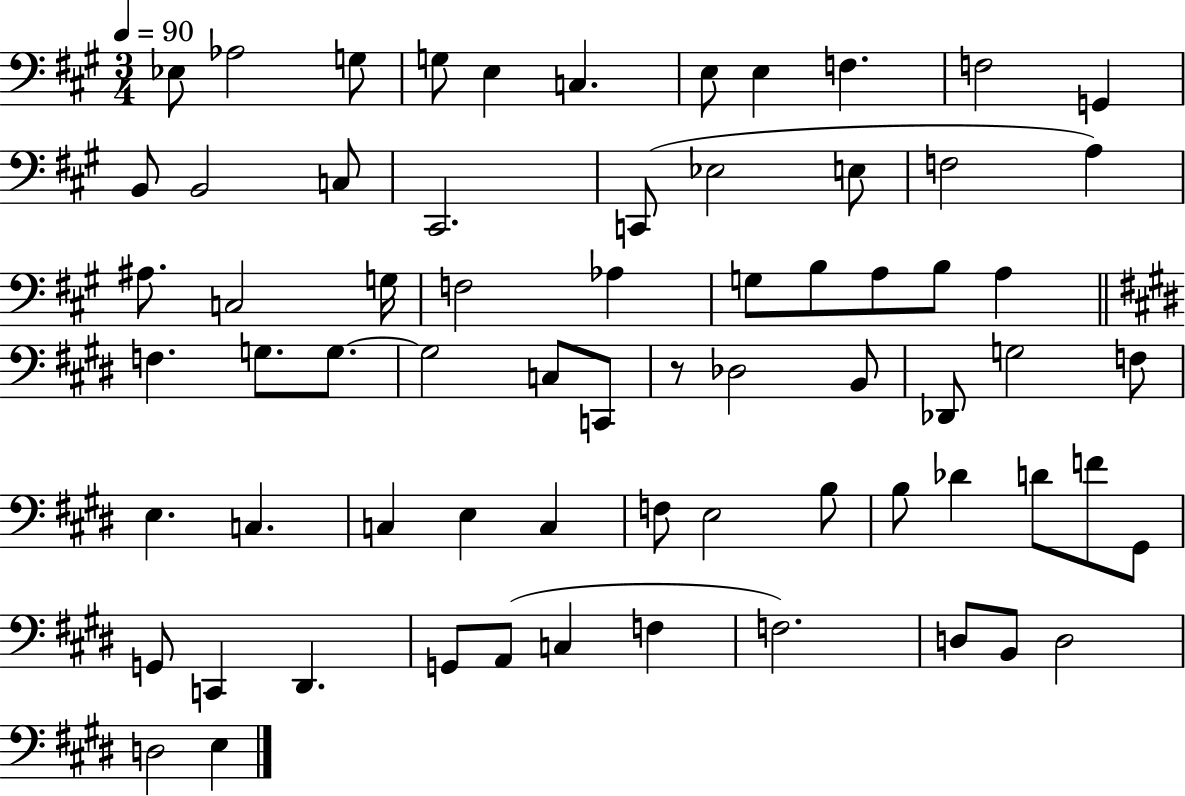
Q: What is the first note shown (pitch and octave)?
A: Eb3